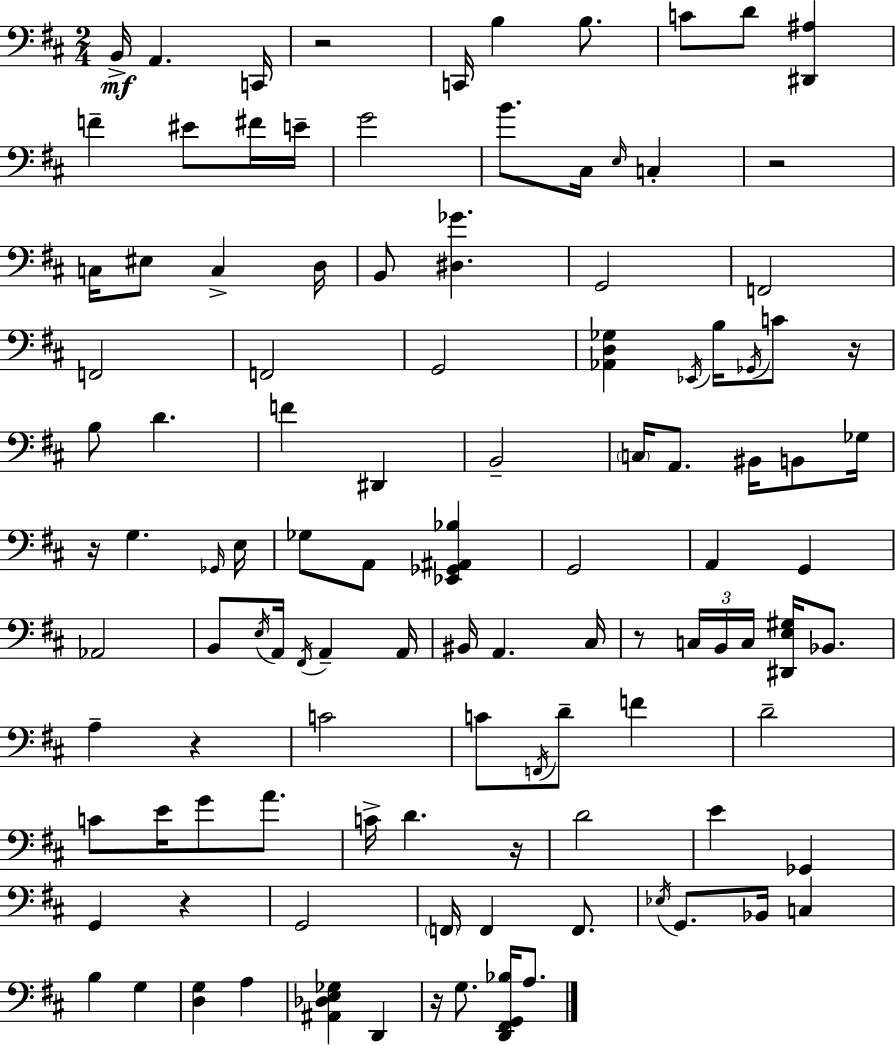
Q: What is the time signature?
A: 2/4